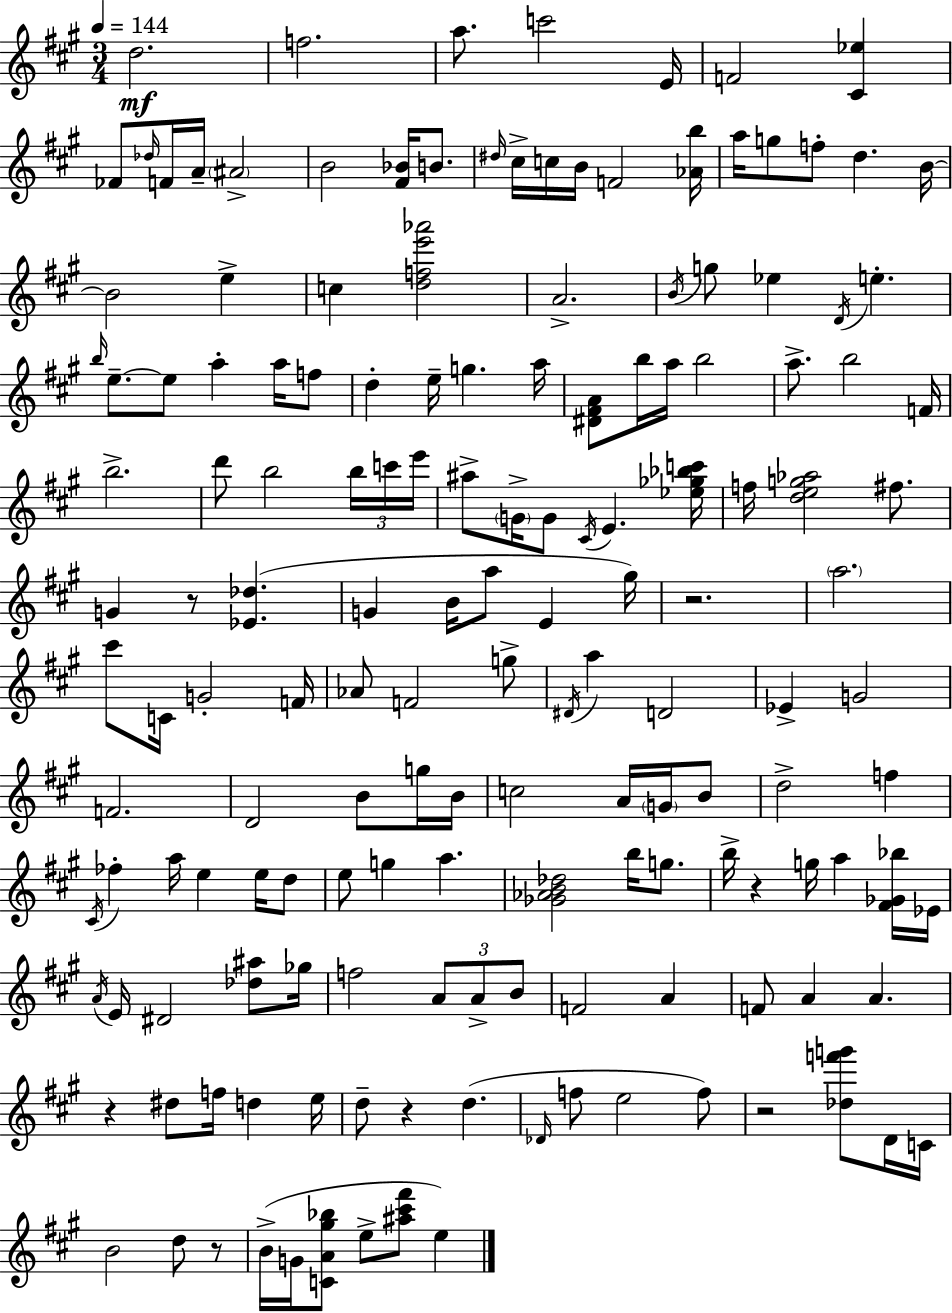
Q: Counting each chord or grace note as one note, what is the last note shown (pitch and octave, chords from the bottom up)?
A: E5